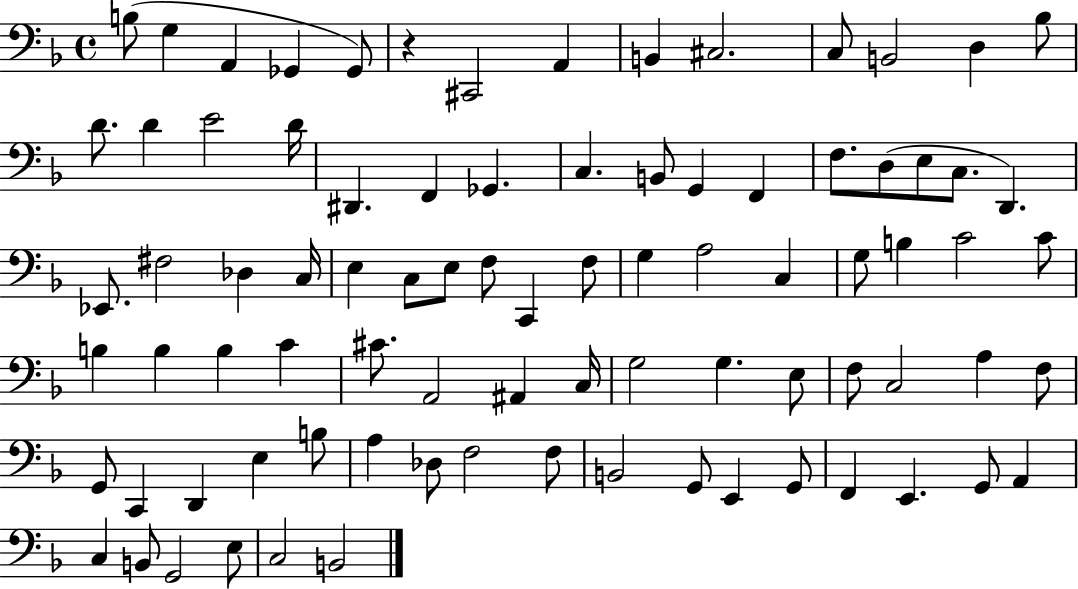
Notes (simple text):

B3/e G3/q A2/q Gb2/q Gb2/e R/q C#2/h A2/q B2/q C#3/h. C3/e B2/h D3/q Bb3/e D4/e. D4/q E4/h D4/s D#2/q. F2/q Gb2/q. C3/q. B2/e G2/q F2/q F3/e. D3/e E3/e C3/e. D2/q. Eb2/e. F#3/h Db3/q C3/s E3/q C3/e E3/e F3/e C2/q F3/e G3/q A3/h C3/q G3/e B3/q C4/h C4/e B3/q B3/q B3/q C4/q C#4/e. A2/h A#2/q C3/s G3/h G3/q. E3/e F3/e C3/h A3/q F3/e G2/e C2/q D2/q E3/q B3/e A3/q Db3/e F3/h F3/e B2/h G2/e E2/q G2/e F2/q E2/q. G2/e A2/q C3/q B2/e G2/h E3/e C3/h B2/h